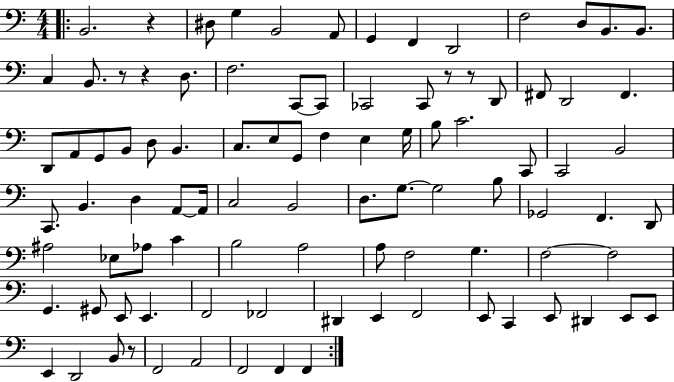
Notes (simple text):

B2/h. R/q D#3/e G3/q B2/h A2/e G2/q F2/q D2/h F3/h D3/e B2/e. B2/e. C3/q B2/e. R/e R/q D3/e. F3/h. C2/e C2/e Cb2/h Cb2/e R/e R/e D2/e F#2/e D2/h F#2/q. D2/e A2/e G2/e B2/e D3/e B2/q. C3/e. E3/e G2/e F3/q E3/q G3/s B3/e C4/h. C2/e C2/h B2/h C2/e. B2/q. D3/q A2/e A2/s C3/h B2/h D3/e. G3/e. G3/h B3/e Gb2/h F2/q. D2/e A#3/h Eb3/e Ab3/e C4/q B3/h A3/h A3/e F3/h G3/q. F3/h F3/h G2/q. G#2/e E2/e E2/q. F2/h Fb2/h D#2/q E2/q F2/h E2/e C2/q E2/e D#2/q E2/e E2/e E2/q D2/h B2/e R/e F2/h A2/h F2/h F2/q F2/q